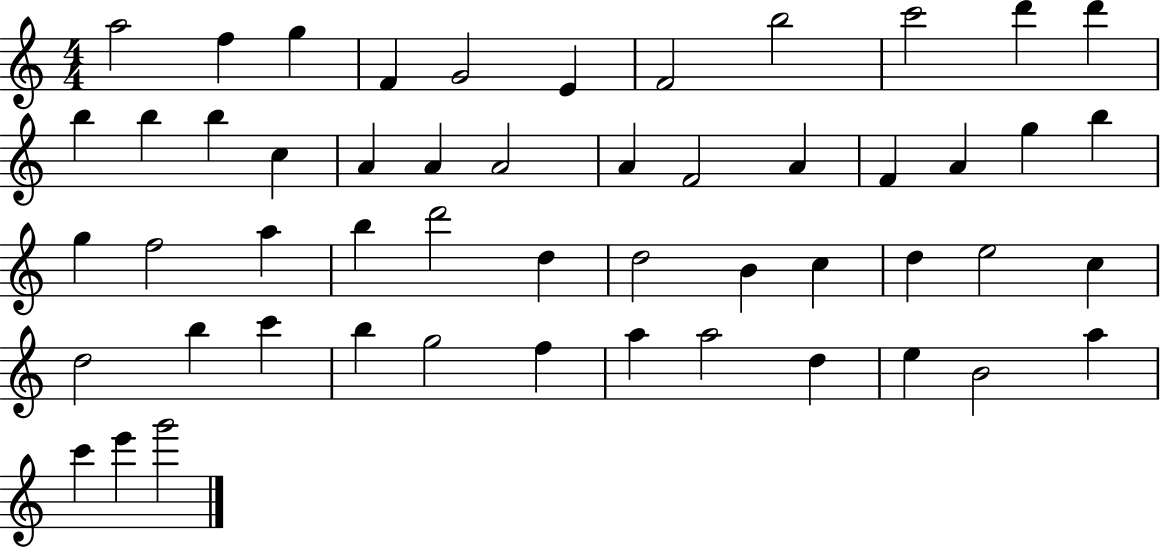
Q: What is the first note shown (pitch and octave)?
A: A5